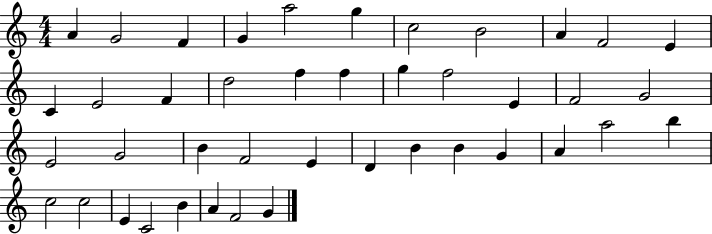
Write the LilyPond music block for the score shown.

{
  \clef treble
  \numericTimeSignature
  \time 4/4
  \key c \major
  a'4 g'2 f'4 | g'4 a''2 g''4 | c''2 b'2 | a'4 f'2 e'4 | \break c'4 e'2 f'4 | d''2 f''4 f''4 | g''4 f''2 e'4 | f'2 g'2 | \break e'2 g'2 | b'4 f'2 e'4 | d'4 b'4 b'4 g'4 | a'4 a''2 b''4 | \break c''2 c''2 | e'4 c'2 b'4 | a'4 f'2 g'4 | \bar "|."
}